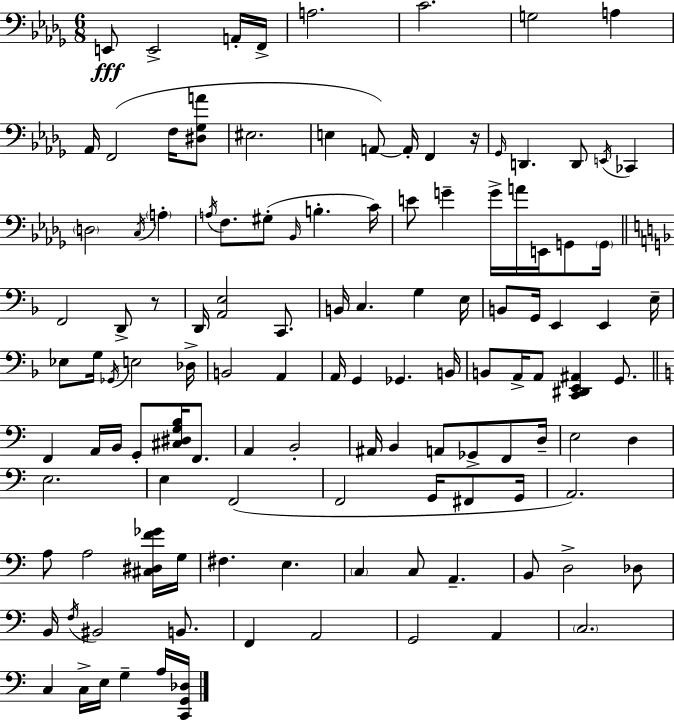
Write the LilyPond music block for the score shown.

{
  \clef bass
  \numericTimeSignature
  \time 6/8
  \key bes \minor
  e,8\fff e,2-> a,16-. f,16-> | a2. | c'2. | g2 a4 | \break aes,16 f,2( f16 <dis ges a'>8 | eis2. | e4 a,8~) a,16-. f,4 r16 | \grace { ges,16 } d,4. d,8 \acciaccatura { e,16 } ces,4 | \break \parenthesize d2 \acciaccatura { c16 } \parenthesize a4-. | \acciaccatura { a16 } f8. gis8-.( \grace { bes,16 } b4.-. c'16) | e'8 g'4-- g'16-> a'16 e,16 g,8 \parenthesize g,16 | \bar "||" \break \key f \major f,2 d,8-> r8 | d,16 <a, e>2 c,8. | b,16 c4. g4 e16 | b,8 g,16 e,4 e,4 e16-- | \break ees8 g16 \acciaccatura { ges,16 } e2 des16-> | b,2 a,4 | a,16 g,4 ges,4. b,16 | b,8 a,16-> a,8 <c, dis, e, ais,>4 g,8. | \break \bar "||" \break \key c \major f,4 a,16 b,16 g,8-. <cis dis g b>16 f,8. | a,4 b,2-. | ais,16 b,4 a,8 ges,8-> f,8 d16-- | e2 d4 | \break e2. | e4 f,2( | f,2 g,16 fis,8 g,16 | a,2.) | \break a8 a2 <cis dis f' ges'>16 g16 | fis4. e4. | \parenthesize c4 c8 a,4.-- | b,8 d2-> des8 | \break b,16 \acciaccatura { f16 } bis,2 b,8. | f,4 a,2 | g,2 a,4 | \parenthesize c2. | \break c4 c16-> e16 g4-- a16 <c, g, des>16 | \bar "|."
}